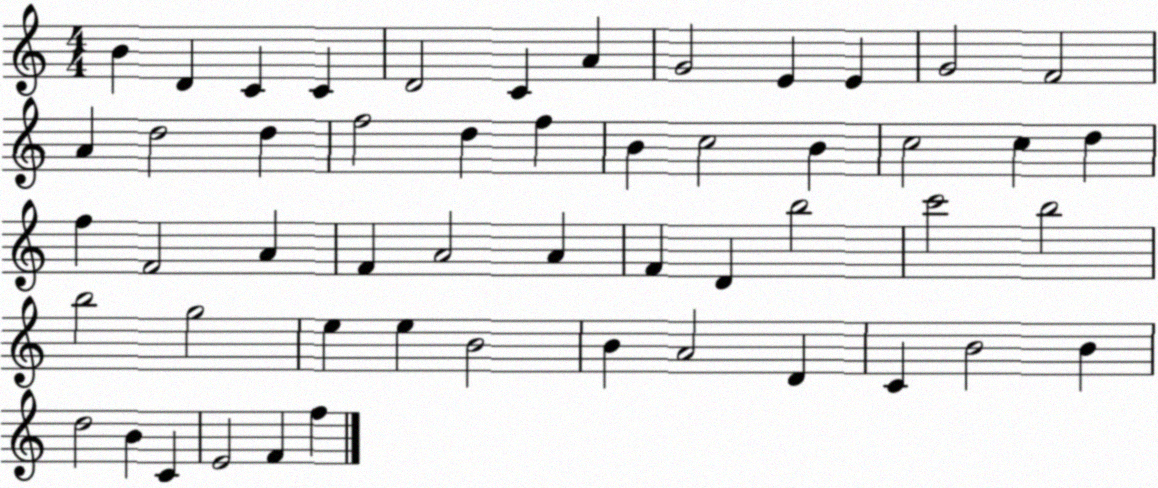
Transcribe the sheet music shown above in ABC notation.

X:1
T:
M:4/4
L:1/8
K:C
B2 D2 C2 C2 | D4 C2 A2 | G4 E2 E2 | G4 F4 |
A2 d4 d2 | f4 d2 f2 | B2 c4 B2 | c4 c2 d2 |
f2 F4 A2 | F2 A4 A2 | F2 D2 b4 | c'4 b4 |
b4 g4 | e2 e2 B4 | B2 A4 D2 | C2 B4 B2 |
d4 B2 C2 | E4 F2 f2 |]